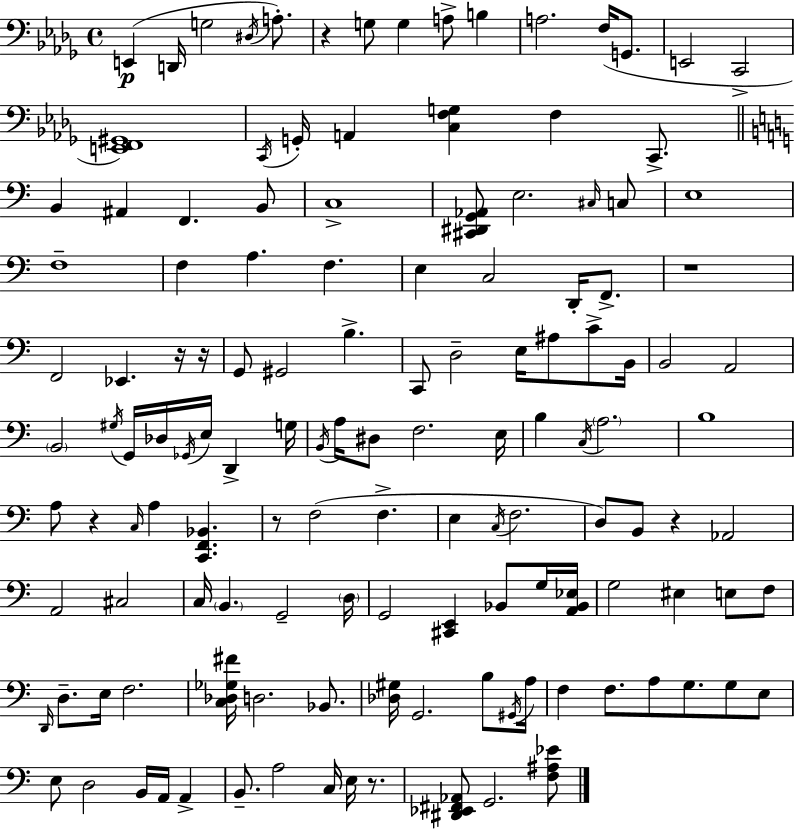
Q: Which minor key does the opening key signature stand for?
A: Bb minor